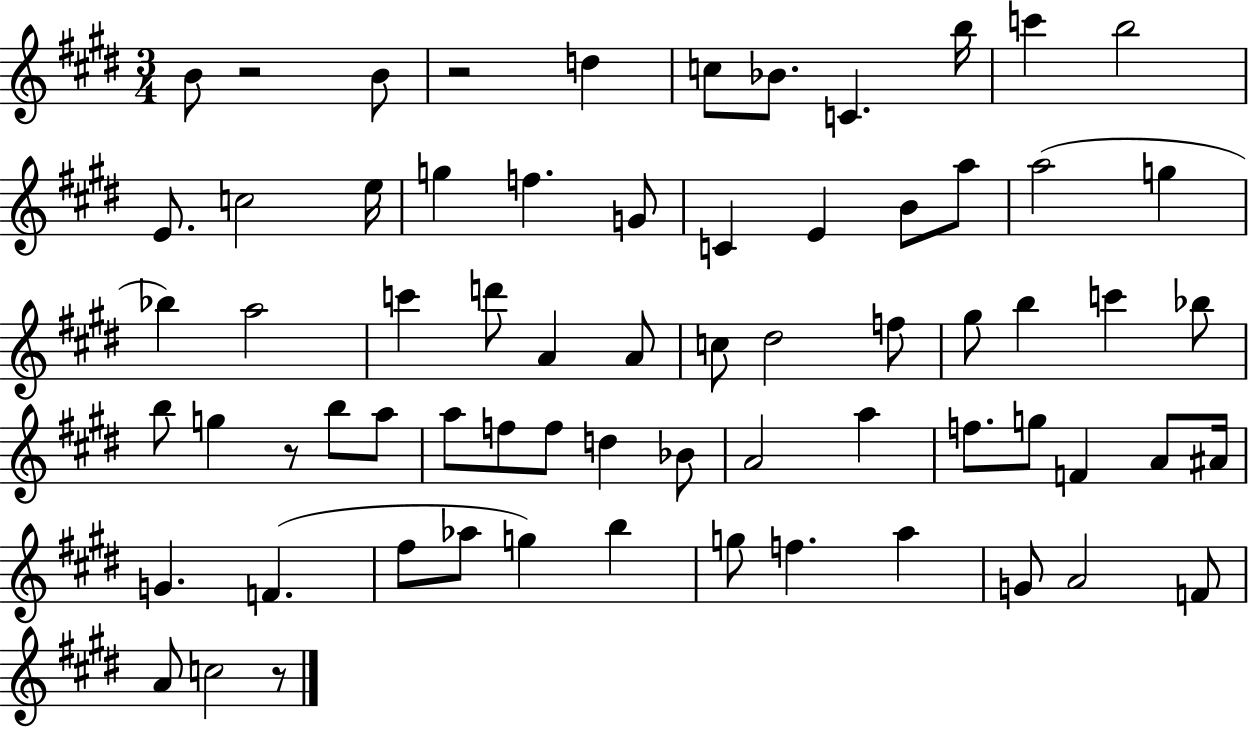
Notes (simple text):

B4/e R/h B4/e R/h D5/q C5/e Bb4/e. C4/q. B5/s C6/q B5/h E4/e. C5/h E5/s G5/q F5/q. G4/e C4/q E4/q B4/e A5/e A5/h G5/q Bb5/q A5/h C6/q D6/e A4/q A4/e C5/e D#5/h F5/e G#5/e B5/q C6/q Bb5/e B5/e G5/q R/e B5/e A5/e A5/e F5/e F5/e D5/q Bb4/e A4/h A5/q F5/e. G5/e F4/q A4/e A#4/s G4/q. F4/q. F#5/e Ab5/e G5/q B5/q G5/e F5/q. A5/q G4/e A4/h F4/e A4/e C5/h R/e